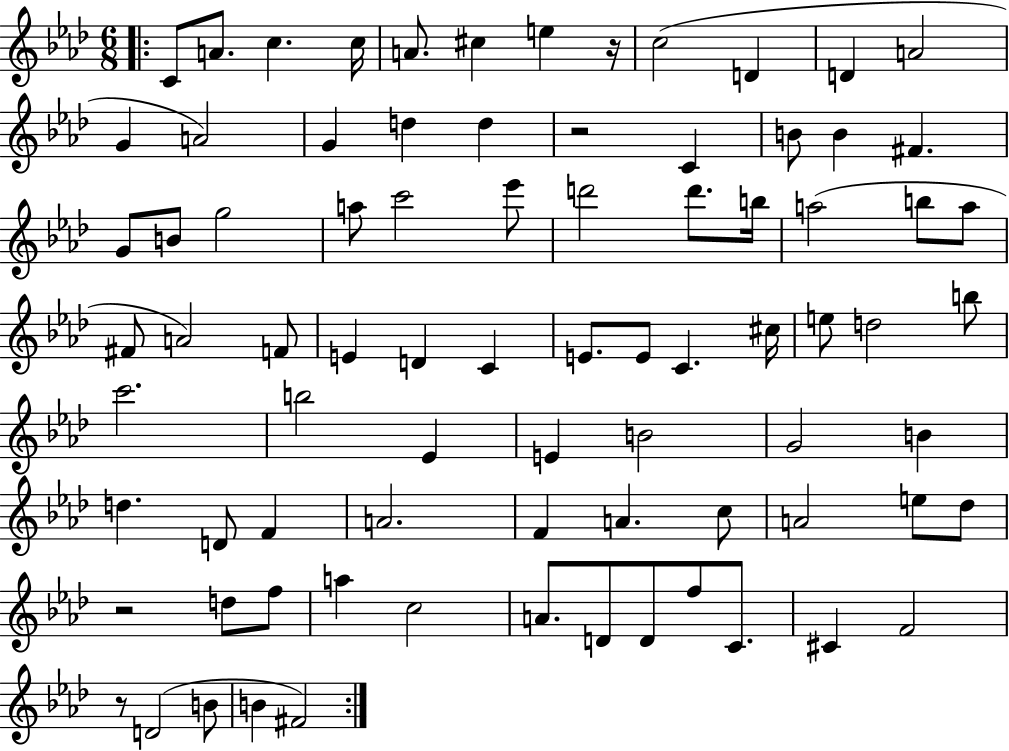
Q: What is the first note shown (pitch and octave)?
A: C4